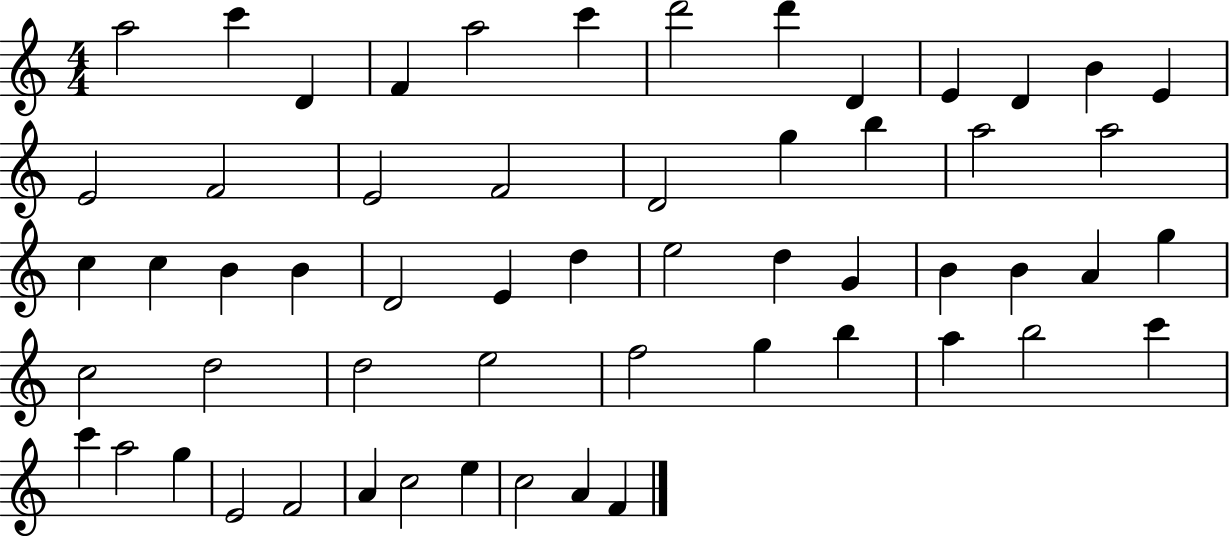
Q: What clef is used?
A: treble